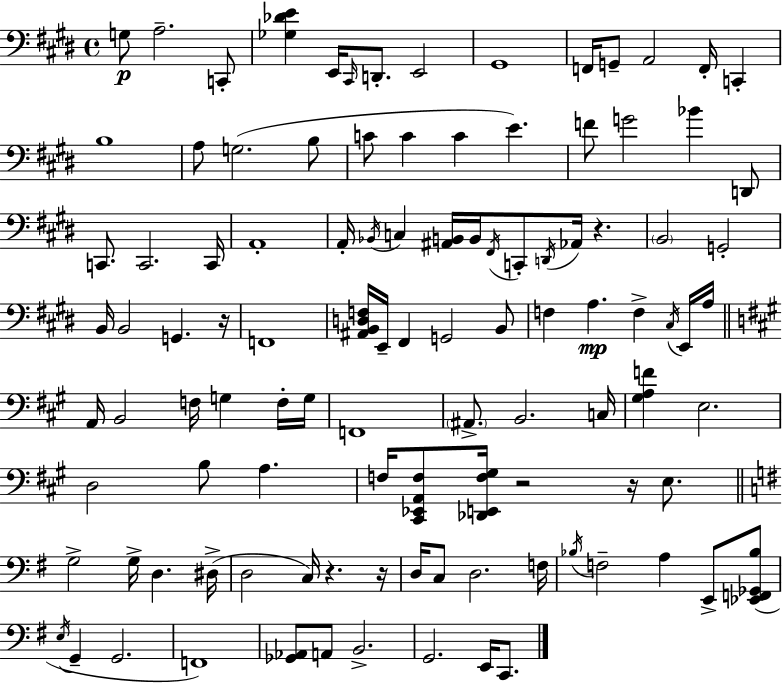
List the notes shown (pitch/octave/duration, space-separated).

G3/e A3/h. C2/e [Gb3,Db4,E4]/q E2/s {C#2/s} D2/e. E2/h G#2/w F2/s G2/e A2/h F2/s C2/q B3/w A3/e G3/h. B3/e C4/e C4/q C4/q E4/q. F4/e G4/h Bb4/q D2/e C2/e. C2/h. C2/s A2/w A2/s {Bb2/s} C3/q [A#2,B2]/s B2/s {F#2/s} C2/e {D2/s} Ab2/s R/q. B2/h G2/h B2/s B2/h G2/q. R/s F2/w [A#2,B2,D3,F3]/s E2/s F#2/q G2/h B2/e F3/q A3/q. F3/q {C#3/s} E2/s A3/s A2/s B2/h F3/s G3/q F3/s G3/s F2/w A#2/e. B2/h. C3/s [G#3,A3,F4]/q E3/h. D3/h B3/e A3/q. F3/s [C#2,Eb2,A2,F3]/e [Db2,E2,F3,G#3]/s R/h R/s E3/e. G3/h G3/s D3/q. D#3/s D3/h C3/s R/q. R/s D3/s C3/e D3/h. F3/s {Bb3/s} F3/h A3/q E2/e [Eb2,F2,Gb2,Bb3]/e {E3/s} G2/q G2/h. F2/w [Gb2,Ab2]/e A2/e B2/h. G2/h. E2/s C2/e.